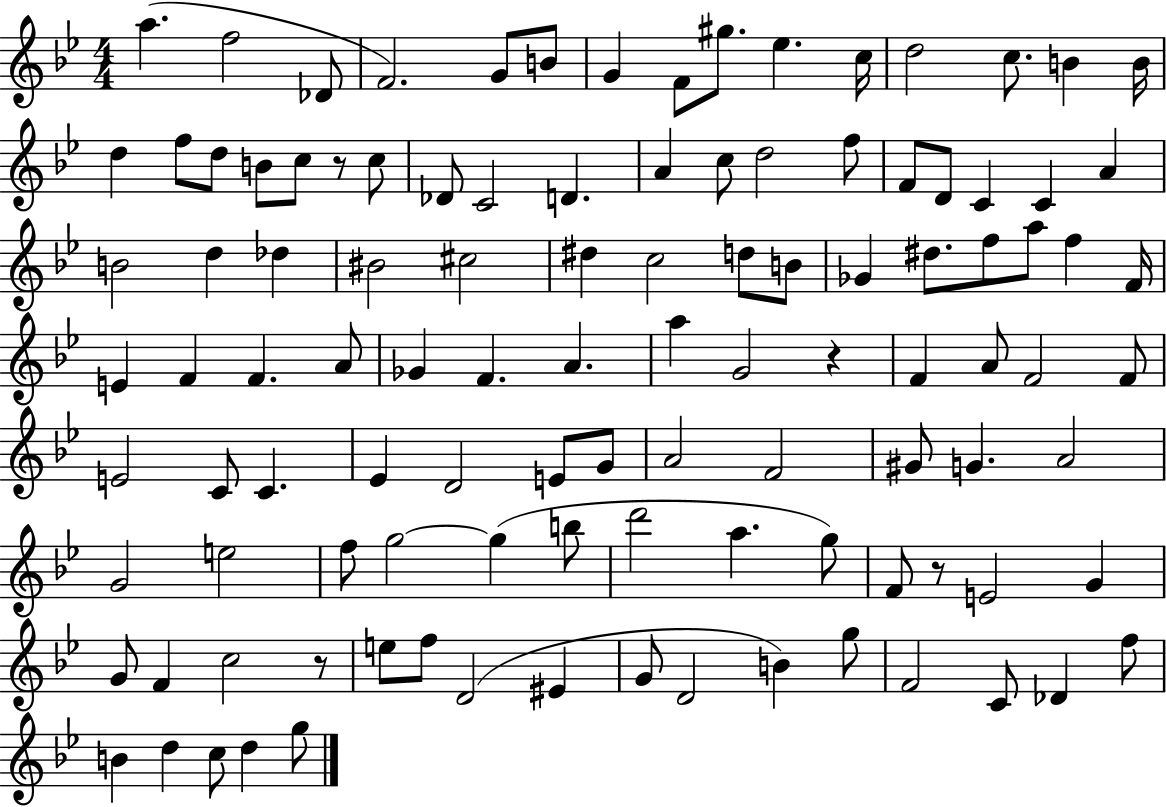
{
  \clef treble
  \numericTimeSignature
  \time 4/4
  \key bes \major
  a''4.( f''2 des'8 | f'2.) g'8 b'8 | g'4 f'8 gis''8. ees''4. c''16 | d''2 c''8. b'4 b'16 | \break d''4 f''8 d''8 b'8 c''8 r8 c''8 | des'8 c'2 d'4. | a'4 c''8 d''2 f''8 | f'8 d'8 c'4 c'4 a'4 | \break b'2 d''4 des''4 | bis'2 cis''2 | dis''4 c''2 d''8 b'8 | ges'4 dis''8. f''8 a''8 f''4 f'16 | \break e'4 f'4 f'4. a'8 | ges'4 f'4. a'4. | a''4 g'2 r4 | f'4 a'8 f'2 f'8 | \break e'2 c'8 c'4. | ees'4 d'2 e'8 g'8 | a'2 f'2 | gis'8 g'4. a'2 | \break g'2 e''2 | f''8 g''2~ g''4( b''8 | d'''2 a''4. g''8) | f'8 r8 e'2 g'4 | \break g'8 f'4 c''2 r8 | e''8 f''8 d'2( eis'4 | g'8 d'2 b'4) g''8 | f'2 c'8 des'4 f''8 | \break b'4 d''4 c''8 d''4 g''8 | \bar "|."
}